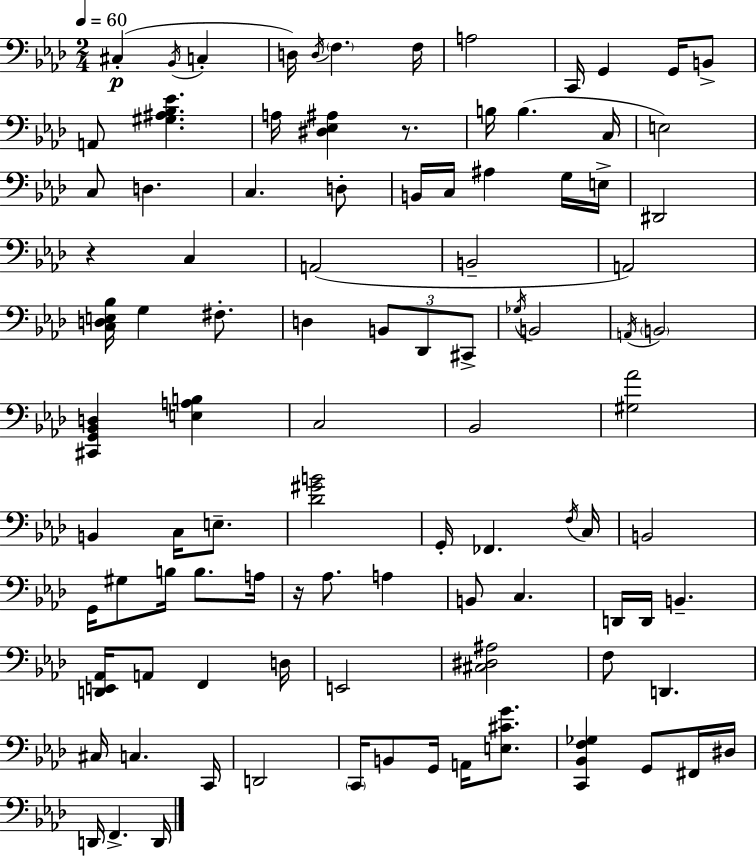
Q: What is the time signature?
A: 2/4